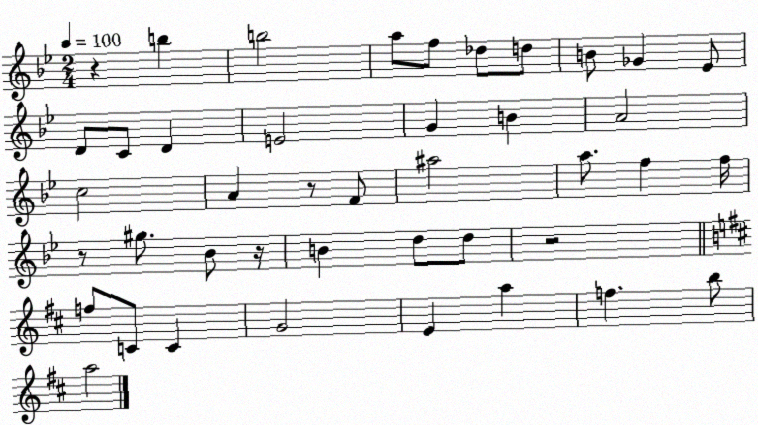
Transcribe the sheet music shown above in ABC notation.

X:1
T:
M:2/4
L:1/8
Q:1/4=100
K:Bb
z2 =b2 | =b4 | a f _d =d | =B _G2 E |
D C D2 | =E4 | G2 =B2 | A4 |
c4 | A2 z F | ^a4 | a3/2 f2 f/2 |
z ^g3/2 B z/2 | =B2 d d | z4 ||
K:Bm
=f =C =C2 | G4 | E2 a2 | =f3 b |
a4 |]